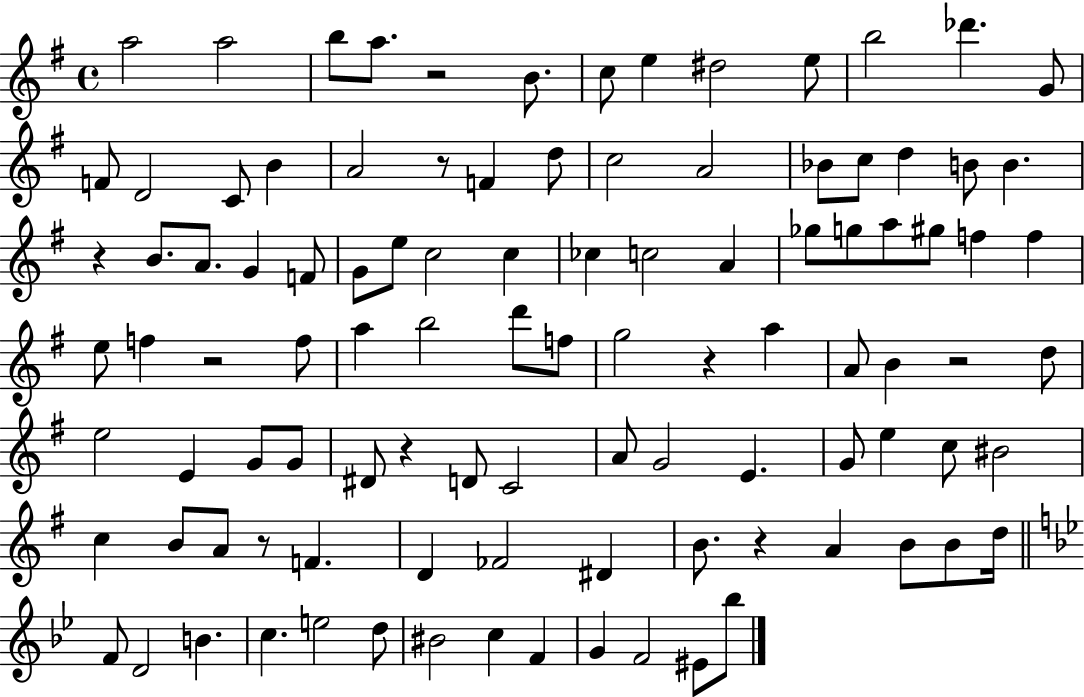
{
  \clef treble
  \time 4/4
  \defaultTimeSignature
  \key g \major
  a''2 a''2 | b''8 a''8. r2 b'8. | c''8 e''4 dis''2 e''8 | b''2 des'''4. g'8 | \break f'8 d'2 c'8 b'4 | a'2 r8 f'4 d''8 | c''2 a'2 | bes'8 c''8 d''4 b'8 b'4. | \break r4 b'8. a'8. g'4 f'8 | g'8 e''8 c''2 c''4 | ces''4 c''2 a'4 | ges''8 g''8 a''8 gis''8 f''4 f''4 | \break e''8 f''4 r2 f''8 | a''4 b''2 d'''8 f''8 | g''2 r4 a''4 | a'8 b'4 r2 d''8 | \break e''2 e'4 g'8 g'8 | dis'8 r4 d'8 c'2 | a'8 g'2 e'4. | g'8 e''4 c''8 bis'2 | \break c''4 b'8 a'8 r8 f'4. | d'4 fes'2 dis'4 | b'8. r4 a'4 b'8 b'8 d''16 | \bar "||" \break \key bes \major f'8 d'2 b'4. | c''4. e''2 d''8 | bis'2 c''4 f'4 | g'4 f'2 eis'8 bes''8 | \break \bar "|."
}